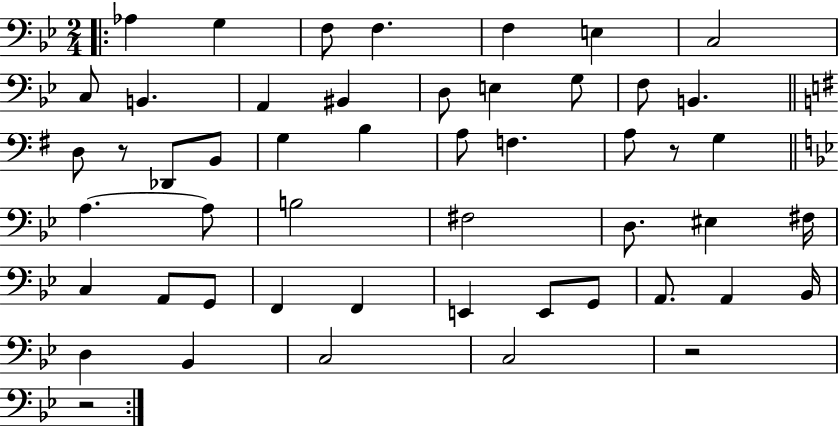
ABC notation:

X:1
T:
M:2/4
L:1/8
K:Bb clef=bass
|: _A,2 G,2 | F, F,3 | F,2 =E,2 | C,4 |
C, =B,,3 | A,,2 ^B,,2 | D, =E,2 G, | F, =B,,3 ||
K:Em clef=bass
D, z _D,, B,, | G,2 B,2 | A, =F,3 | A, z G,2 ||
K:Bb clef=bass
A,3- A, | =B,4 | ^F,4 | D,3/2 ^E,2 ^F,/2 |
C,2 A,, G,, | F,,2 F,,2 | =E,,2 =E,, G,, | A,,3/2 A,,2 B,,/2 |
D,2 B,,2 | C,4 | C,4 | z4 |
z4 :|